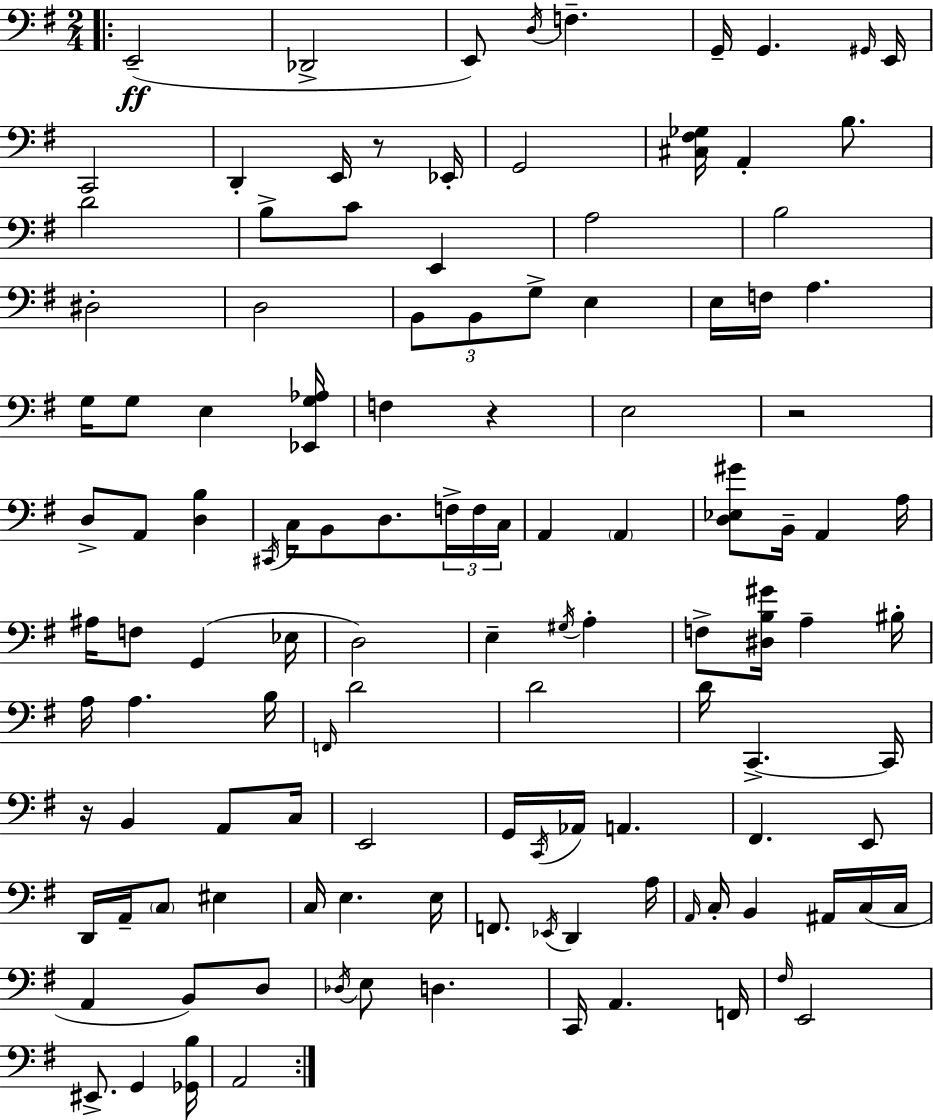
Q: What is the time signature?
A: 2/4